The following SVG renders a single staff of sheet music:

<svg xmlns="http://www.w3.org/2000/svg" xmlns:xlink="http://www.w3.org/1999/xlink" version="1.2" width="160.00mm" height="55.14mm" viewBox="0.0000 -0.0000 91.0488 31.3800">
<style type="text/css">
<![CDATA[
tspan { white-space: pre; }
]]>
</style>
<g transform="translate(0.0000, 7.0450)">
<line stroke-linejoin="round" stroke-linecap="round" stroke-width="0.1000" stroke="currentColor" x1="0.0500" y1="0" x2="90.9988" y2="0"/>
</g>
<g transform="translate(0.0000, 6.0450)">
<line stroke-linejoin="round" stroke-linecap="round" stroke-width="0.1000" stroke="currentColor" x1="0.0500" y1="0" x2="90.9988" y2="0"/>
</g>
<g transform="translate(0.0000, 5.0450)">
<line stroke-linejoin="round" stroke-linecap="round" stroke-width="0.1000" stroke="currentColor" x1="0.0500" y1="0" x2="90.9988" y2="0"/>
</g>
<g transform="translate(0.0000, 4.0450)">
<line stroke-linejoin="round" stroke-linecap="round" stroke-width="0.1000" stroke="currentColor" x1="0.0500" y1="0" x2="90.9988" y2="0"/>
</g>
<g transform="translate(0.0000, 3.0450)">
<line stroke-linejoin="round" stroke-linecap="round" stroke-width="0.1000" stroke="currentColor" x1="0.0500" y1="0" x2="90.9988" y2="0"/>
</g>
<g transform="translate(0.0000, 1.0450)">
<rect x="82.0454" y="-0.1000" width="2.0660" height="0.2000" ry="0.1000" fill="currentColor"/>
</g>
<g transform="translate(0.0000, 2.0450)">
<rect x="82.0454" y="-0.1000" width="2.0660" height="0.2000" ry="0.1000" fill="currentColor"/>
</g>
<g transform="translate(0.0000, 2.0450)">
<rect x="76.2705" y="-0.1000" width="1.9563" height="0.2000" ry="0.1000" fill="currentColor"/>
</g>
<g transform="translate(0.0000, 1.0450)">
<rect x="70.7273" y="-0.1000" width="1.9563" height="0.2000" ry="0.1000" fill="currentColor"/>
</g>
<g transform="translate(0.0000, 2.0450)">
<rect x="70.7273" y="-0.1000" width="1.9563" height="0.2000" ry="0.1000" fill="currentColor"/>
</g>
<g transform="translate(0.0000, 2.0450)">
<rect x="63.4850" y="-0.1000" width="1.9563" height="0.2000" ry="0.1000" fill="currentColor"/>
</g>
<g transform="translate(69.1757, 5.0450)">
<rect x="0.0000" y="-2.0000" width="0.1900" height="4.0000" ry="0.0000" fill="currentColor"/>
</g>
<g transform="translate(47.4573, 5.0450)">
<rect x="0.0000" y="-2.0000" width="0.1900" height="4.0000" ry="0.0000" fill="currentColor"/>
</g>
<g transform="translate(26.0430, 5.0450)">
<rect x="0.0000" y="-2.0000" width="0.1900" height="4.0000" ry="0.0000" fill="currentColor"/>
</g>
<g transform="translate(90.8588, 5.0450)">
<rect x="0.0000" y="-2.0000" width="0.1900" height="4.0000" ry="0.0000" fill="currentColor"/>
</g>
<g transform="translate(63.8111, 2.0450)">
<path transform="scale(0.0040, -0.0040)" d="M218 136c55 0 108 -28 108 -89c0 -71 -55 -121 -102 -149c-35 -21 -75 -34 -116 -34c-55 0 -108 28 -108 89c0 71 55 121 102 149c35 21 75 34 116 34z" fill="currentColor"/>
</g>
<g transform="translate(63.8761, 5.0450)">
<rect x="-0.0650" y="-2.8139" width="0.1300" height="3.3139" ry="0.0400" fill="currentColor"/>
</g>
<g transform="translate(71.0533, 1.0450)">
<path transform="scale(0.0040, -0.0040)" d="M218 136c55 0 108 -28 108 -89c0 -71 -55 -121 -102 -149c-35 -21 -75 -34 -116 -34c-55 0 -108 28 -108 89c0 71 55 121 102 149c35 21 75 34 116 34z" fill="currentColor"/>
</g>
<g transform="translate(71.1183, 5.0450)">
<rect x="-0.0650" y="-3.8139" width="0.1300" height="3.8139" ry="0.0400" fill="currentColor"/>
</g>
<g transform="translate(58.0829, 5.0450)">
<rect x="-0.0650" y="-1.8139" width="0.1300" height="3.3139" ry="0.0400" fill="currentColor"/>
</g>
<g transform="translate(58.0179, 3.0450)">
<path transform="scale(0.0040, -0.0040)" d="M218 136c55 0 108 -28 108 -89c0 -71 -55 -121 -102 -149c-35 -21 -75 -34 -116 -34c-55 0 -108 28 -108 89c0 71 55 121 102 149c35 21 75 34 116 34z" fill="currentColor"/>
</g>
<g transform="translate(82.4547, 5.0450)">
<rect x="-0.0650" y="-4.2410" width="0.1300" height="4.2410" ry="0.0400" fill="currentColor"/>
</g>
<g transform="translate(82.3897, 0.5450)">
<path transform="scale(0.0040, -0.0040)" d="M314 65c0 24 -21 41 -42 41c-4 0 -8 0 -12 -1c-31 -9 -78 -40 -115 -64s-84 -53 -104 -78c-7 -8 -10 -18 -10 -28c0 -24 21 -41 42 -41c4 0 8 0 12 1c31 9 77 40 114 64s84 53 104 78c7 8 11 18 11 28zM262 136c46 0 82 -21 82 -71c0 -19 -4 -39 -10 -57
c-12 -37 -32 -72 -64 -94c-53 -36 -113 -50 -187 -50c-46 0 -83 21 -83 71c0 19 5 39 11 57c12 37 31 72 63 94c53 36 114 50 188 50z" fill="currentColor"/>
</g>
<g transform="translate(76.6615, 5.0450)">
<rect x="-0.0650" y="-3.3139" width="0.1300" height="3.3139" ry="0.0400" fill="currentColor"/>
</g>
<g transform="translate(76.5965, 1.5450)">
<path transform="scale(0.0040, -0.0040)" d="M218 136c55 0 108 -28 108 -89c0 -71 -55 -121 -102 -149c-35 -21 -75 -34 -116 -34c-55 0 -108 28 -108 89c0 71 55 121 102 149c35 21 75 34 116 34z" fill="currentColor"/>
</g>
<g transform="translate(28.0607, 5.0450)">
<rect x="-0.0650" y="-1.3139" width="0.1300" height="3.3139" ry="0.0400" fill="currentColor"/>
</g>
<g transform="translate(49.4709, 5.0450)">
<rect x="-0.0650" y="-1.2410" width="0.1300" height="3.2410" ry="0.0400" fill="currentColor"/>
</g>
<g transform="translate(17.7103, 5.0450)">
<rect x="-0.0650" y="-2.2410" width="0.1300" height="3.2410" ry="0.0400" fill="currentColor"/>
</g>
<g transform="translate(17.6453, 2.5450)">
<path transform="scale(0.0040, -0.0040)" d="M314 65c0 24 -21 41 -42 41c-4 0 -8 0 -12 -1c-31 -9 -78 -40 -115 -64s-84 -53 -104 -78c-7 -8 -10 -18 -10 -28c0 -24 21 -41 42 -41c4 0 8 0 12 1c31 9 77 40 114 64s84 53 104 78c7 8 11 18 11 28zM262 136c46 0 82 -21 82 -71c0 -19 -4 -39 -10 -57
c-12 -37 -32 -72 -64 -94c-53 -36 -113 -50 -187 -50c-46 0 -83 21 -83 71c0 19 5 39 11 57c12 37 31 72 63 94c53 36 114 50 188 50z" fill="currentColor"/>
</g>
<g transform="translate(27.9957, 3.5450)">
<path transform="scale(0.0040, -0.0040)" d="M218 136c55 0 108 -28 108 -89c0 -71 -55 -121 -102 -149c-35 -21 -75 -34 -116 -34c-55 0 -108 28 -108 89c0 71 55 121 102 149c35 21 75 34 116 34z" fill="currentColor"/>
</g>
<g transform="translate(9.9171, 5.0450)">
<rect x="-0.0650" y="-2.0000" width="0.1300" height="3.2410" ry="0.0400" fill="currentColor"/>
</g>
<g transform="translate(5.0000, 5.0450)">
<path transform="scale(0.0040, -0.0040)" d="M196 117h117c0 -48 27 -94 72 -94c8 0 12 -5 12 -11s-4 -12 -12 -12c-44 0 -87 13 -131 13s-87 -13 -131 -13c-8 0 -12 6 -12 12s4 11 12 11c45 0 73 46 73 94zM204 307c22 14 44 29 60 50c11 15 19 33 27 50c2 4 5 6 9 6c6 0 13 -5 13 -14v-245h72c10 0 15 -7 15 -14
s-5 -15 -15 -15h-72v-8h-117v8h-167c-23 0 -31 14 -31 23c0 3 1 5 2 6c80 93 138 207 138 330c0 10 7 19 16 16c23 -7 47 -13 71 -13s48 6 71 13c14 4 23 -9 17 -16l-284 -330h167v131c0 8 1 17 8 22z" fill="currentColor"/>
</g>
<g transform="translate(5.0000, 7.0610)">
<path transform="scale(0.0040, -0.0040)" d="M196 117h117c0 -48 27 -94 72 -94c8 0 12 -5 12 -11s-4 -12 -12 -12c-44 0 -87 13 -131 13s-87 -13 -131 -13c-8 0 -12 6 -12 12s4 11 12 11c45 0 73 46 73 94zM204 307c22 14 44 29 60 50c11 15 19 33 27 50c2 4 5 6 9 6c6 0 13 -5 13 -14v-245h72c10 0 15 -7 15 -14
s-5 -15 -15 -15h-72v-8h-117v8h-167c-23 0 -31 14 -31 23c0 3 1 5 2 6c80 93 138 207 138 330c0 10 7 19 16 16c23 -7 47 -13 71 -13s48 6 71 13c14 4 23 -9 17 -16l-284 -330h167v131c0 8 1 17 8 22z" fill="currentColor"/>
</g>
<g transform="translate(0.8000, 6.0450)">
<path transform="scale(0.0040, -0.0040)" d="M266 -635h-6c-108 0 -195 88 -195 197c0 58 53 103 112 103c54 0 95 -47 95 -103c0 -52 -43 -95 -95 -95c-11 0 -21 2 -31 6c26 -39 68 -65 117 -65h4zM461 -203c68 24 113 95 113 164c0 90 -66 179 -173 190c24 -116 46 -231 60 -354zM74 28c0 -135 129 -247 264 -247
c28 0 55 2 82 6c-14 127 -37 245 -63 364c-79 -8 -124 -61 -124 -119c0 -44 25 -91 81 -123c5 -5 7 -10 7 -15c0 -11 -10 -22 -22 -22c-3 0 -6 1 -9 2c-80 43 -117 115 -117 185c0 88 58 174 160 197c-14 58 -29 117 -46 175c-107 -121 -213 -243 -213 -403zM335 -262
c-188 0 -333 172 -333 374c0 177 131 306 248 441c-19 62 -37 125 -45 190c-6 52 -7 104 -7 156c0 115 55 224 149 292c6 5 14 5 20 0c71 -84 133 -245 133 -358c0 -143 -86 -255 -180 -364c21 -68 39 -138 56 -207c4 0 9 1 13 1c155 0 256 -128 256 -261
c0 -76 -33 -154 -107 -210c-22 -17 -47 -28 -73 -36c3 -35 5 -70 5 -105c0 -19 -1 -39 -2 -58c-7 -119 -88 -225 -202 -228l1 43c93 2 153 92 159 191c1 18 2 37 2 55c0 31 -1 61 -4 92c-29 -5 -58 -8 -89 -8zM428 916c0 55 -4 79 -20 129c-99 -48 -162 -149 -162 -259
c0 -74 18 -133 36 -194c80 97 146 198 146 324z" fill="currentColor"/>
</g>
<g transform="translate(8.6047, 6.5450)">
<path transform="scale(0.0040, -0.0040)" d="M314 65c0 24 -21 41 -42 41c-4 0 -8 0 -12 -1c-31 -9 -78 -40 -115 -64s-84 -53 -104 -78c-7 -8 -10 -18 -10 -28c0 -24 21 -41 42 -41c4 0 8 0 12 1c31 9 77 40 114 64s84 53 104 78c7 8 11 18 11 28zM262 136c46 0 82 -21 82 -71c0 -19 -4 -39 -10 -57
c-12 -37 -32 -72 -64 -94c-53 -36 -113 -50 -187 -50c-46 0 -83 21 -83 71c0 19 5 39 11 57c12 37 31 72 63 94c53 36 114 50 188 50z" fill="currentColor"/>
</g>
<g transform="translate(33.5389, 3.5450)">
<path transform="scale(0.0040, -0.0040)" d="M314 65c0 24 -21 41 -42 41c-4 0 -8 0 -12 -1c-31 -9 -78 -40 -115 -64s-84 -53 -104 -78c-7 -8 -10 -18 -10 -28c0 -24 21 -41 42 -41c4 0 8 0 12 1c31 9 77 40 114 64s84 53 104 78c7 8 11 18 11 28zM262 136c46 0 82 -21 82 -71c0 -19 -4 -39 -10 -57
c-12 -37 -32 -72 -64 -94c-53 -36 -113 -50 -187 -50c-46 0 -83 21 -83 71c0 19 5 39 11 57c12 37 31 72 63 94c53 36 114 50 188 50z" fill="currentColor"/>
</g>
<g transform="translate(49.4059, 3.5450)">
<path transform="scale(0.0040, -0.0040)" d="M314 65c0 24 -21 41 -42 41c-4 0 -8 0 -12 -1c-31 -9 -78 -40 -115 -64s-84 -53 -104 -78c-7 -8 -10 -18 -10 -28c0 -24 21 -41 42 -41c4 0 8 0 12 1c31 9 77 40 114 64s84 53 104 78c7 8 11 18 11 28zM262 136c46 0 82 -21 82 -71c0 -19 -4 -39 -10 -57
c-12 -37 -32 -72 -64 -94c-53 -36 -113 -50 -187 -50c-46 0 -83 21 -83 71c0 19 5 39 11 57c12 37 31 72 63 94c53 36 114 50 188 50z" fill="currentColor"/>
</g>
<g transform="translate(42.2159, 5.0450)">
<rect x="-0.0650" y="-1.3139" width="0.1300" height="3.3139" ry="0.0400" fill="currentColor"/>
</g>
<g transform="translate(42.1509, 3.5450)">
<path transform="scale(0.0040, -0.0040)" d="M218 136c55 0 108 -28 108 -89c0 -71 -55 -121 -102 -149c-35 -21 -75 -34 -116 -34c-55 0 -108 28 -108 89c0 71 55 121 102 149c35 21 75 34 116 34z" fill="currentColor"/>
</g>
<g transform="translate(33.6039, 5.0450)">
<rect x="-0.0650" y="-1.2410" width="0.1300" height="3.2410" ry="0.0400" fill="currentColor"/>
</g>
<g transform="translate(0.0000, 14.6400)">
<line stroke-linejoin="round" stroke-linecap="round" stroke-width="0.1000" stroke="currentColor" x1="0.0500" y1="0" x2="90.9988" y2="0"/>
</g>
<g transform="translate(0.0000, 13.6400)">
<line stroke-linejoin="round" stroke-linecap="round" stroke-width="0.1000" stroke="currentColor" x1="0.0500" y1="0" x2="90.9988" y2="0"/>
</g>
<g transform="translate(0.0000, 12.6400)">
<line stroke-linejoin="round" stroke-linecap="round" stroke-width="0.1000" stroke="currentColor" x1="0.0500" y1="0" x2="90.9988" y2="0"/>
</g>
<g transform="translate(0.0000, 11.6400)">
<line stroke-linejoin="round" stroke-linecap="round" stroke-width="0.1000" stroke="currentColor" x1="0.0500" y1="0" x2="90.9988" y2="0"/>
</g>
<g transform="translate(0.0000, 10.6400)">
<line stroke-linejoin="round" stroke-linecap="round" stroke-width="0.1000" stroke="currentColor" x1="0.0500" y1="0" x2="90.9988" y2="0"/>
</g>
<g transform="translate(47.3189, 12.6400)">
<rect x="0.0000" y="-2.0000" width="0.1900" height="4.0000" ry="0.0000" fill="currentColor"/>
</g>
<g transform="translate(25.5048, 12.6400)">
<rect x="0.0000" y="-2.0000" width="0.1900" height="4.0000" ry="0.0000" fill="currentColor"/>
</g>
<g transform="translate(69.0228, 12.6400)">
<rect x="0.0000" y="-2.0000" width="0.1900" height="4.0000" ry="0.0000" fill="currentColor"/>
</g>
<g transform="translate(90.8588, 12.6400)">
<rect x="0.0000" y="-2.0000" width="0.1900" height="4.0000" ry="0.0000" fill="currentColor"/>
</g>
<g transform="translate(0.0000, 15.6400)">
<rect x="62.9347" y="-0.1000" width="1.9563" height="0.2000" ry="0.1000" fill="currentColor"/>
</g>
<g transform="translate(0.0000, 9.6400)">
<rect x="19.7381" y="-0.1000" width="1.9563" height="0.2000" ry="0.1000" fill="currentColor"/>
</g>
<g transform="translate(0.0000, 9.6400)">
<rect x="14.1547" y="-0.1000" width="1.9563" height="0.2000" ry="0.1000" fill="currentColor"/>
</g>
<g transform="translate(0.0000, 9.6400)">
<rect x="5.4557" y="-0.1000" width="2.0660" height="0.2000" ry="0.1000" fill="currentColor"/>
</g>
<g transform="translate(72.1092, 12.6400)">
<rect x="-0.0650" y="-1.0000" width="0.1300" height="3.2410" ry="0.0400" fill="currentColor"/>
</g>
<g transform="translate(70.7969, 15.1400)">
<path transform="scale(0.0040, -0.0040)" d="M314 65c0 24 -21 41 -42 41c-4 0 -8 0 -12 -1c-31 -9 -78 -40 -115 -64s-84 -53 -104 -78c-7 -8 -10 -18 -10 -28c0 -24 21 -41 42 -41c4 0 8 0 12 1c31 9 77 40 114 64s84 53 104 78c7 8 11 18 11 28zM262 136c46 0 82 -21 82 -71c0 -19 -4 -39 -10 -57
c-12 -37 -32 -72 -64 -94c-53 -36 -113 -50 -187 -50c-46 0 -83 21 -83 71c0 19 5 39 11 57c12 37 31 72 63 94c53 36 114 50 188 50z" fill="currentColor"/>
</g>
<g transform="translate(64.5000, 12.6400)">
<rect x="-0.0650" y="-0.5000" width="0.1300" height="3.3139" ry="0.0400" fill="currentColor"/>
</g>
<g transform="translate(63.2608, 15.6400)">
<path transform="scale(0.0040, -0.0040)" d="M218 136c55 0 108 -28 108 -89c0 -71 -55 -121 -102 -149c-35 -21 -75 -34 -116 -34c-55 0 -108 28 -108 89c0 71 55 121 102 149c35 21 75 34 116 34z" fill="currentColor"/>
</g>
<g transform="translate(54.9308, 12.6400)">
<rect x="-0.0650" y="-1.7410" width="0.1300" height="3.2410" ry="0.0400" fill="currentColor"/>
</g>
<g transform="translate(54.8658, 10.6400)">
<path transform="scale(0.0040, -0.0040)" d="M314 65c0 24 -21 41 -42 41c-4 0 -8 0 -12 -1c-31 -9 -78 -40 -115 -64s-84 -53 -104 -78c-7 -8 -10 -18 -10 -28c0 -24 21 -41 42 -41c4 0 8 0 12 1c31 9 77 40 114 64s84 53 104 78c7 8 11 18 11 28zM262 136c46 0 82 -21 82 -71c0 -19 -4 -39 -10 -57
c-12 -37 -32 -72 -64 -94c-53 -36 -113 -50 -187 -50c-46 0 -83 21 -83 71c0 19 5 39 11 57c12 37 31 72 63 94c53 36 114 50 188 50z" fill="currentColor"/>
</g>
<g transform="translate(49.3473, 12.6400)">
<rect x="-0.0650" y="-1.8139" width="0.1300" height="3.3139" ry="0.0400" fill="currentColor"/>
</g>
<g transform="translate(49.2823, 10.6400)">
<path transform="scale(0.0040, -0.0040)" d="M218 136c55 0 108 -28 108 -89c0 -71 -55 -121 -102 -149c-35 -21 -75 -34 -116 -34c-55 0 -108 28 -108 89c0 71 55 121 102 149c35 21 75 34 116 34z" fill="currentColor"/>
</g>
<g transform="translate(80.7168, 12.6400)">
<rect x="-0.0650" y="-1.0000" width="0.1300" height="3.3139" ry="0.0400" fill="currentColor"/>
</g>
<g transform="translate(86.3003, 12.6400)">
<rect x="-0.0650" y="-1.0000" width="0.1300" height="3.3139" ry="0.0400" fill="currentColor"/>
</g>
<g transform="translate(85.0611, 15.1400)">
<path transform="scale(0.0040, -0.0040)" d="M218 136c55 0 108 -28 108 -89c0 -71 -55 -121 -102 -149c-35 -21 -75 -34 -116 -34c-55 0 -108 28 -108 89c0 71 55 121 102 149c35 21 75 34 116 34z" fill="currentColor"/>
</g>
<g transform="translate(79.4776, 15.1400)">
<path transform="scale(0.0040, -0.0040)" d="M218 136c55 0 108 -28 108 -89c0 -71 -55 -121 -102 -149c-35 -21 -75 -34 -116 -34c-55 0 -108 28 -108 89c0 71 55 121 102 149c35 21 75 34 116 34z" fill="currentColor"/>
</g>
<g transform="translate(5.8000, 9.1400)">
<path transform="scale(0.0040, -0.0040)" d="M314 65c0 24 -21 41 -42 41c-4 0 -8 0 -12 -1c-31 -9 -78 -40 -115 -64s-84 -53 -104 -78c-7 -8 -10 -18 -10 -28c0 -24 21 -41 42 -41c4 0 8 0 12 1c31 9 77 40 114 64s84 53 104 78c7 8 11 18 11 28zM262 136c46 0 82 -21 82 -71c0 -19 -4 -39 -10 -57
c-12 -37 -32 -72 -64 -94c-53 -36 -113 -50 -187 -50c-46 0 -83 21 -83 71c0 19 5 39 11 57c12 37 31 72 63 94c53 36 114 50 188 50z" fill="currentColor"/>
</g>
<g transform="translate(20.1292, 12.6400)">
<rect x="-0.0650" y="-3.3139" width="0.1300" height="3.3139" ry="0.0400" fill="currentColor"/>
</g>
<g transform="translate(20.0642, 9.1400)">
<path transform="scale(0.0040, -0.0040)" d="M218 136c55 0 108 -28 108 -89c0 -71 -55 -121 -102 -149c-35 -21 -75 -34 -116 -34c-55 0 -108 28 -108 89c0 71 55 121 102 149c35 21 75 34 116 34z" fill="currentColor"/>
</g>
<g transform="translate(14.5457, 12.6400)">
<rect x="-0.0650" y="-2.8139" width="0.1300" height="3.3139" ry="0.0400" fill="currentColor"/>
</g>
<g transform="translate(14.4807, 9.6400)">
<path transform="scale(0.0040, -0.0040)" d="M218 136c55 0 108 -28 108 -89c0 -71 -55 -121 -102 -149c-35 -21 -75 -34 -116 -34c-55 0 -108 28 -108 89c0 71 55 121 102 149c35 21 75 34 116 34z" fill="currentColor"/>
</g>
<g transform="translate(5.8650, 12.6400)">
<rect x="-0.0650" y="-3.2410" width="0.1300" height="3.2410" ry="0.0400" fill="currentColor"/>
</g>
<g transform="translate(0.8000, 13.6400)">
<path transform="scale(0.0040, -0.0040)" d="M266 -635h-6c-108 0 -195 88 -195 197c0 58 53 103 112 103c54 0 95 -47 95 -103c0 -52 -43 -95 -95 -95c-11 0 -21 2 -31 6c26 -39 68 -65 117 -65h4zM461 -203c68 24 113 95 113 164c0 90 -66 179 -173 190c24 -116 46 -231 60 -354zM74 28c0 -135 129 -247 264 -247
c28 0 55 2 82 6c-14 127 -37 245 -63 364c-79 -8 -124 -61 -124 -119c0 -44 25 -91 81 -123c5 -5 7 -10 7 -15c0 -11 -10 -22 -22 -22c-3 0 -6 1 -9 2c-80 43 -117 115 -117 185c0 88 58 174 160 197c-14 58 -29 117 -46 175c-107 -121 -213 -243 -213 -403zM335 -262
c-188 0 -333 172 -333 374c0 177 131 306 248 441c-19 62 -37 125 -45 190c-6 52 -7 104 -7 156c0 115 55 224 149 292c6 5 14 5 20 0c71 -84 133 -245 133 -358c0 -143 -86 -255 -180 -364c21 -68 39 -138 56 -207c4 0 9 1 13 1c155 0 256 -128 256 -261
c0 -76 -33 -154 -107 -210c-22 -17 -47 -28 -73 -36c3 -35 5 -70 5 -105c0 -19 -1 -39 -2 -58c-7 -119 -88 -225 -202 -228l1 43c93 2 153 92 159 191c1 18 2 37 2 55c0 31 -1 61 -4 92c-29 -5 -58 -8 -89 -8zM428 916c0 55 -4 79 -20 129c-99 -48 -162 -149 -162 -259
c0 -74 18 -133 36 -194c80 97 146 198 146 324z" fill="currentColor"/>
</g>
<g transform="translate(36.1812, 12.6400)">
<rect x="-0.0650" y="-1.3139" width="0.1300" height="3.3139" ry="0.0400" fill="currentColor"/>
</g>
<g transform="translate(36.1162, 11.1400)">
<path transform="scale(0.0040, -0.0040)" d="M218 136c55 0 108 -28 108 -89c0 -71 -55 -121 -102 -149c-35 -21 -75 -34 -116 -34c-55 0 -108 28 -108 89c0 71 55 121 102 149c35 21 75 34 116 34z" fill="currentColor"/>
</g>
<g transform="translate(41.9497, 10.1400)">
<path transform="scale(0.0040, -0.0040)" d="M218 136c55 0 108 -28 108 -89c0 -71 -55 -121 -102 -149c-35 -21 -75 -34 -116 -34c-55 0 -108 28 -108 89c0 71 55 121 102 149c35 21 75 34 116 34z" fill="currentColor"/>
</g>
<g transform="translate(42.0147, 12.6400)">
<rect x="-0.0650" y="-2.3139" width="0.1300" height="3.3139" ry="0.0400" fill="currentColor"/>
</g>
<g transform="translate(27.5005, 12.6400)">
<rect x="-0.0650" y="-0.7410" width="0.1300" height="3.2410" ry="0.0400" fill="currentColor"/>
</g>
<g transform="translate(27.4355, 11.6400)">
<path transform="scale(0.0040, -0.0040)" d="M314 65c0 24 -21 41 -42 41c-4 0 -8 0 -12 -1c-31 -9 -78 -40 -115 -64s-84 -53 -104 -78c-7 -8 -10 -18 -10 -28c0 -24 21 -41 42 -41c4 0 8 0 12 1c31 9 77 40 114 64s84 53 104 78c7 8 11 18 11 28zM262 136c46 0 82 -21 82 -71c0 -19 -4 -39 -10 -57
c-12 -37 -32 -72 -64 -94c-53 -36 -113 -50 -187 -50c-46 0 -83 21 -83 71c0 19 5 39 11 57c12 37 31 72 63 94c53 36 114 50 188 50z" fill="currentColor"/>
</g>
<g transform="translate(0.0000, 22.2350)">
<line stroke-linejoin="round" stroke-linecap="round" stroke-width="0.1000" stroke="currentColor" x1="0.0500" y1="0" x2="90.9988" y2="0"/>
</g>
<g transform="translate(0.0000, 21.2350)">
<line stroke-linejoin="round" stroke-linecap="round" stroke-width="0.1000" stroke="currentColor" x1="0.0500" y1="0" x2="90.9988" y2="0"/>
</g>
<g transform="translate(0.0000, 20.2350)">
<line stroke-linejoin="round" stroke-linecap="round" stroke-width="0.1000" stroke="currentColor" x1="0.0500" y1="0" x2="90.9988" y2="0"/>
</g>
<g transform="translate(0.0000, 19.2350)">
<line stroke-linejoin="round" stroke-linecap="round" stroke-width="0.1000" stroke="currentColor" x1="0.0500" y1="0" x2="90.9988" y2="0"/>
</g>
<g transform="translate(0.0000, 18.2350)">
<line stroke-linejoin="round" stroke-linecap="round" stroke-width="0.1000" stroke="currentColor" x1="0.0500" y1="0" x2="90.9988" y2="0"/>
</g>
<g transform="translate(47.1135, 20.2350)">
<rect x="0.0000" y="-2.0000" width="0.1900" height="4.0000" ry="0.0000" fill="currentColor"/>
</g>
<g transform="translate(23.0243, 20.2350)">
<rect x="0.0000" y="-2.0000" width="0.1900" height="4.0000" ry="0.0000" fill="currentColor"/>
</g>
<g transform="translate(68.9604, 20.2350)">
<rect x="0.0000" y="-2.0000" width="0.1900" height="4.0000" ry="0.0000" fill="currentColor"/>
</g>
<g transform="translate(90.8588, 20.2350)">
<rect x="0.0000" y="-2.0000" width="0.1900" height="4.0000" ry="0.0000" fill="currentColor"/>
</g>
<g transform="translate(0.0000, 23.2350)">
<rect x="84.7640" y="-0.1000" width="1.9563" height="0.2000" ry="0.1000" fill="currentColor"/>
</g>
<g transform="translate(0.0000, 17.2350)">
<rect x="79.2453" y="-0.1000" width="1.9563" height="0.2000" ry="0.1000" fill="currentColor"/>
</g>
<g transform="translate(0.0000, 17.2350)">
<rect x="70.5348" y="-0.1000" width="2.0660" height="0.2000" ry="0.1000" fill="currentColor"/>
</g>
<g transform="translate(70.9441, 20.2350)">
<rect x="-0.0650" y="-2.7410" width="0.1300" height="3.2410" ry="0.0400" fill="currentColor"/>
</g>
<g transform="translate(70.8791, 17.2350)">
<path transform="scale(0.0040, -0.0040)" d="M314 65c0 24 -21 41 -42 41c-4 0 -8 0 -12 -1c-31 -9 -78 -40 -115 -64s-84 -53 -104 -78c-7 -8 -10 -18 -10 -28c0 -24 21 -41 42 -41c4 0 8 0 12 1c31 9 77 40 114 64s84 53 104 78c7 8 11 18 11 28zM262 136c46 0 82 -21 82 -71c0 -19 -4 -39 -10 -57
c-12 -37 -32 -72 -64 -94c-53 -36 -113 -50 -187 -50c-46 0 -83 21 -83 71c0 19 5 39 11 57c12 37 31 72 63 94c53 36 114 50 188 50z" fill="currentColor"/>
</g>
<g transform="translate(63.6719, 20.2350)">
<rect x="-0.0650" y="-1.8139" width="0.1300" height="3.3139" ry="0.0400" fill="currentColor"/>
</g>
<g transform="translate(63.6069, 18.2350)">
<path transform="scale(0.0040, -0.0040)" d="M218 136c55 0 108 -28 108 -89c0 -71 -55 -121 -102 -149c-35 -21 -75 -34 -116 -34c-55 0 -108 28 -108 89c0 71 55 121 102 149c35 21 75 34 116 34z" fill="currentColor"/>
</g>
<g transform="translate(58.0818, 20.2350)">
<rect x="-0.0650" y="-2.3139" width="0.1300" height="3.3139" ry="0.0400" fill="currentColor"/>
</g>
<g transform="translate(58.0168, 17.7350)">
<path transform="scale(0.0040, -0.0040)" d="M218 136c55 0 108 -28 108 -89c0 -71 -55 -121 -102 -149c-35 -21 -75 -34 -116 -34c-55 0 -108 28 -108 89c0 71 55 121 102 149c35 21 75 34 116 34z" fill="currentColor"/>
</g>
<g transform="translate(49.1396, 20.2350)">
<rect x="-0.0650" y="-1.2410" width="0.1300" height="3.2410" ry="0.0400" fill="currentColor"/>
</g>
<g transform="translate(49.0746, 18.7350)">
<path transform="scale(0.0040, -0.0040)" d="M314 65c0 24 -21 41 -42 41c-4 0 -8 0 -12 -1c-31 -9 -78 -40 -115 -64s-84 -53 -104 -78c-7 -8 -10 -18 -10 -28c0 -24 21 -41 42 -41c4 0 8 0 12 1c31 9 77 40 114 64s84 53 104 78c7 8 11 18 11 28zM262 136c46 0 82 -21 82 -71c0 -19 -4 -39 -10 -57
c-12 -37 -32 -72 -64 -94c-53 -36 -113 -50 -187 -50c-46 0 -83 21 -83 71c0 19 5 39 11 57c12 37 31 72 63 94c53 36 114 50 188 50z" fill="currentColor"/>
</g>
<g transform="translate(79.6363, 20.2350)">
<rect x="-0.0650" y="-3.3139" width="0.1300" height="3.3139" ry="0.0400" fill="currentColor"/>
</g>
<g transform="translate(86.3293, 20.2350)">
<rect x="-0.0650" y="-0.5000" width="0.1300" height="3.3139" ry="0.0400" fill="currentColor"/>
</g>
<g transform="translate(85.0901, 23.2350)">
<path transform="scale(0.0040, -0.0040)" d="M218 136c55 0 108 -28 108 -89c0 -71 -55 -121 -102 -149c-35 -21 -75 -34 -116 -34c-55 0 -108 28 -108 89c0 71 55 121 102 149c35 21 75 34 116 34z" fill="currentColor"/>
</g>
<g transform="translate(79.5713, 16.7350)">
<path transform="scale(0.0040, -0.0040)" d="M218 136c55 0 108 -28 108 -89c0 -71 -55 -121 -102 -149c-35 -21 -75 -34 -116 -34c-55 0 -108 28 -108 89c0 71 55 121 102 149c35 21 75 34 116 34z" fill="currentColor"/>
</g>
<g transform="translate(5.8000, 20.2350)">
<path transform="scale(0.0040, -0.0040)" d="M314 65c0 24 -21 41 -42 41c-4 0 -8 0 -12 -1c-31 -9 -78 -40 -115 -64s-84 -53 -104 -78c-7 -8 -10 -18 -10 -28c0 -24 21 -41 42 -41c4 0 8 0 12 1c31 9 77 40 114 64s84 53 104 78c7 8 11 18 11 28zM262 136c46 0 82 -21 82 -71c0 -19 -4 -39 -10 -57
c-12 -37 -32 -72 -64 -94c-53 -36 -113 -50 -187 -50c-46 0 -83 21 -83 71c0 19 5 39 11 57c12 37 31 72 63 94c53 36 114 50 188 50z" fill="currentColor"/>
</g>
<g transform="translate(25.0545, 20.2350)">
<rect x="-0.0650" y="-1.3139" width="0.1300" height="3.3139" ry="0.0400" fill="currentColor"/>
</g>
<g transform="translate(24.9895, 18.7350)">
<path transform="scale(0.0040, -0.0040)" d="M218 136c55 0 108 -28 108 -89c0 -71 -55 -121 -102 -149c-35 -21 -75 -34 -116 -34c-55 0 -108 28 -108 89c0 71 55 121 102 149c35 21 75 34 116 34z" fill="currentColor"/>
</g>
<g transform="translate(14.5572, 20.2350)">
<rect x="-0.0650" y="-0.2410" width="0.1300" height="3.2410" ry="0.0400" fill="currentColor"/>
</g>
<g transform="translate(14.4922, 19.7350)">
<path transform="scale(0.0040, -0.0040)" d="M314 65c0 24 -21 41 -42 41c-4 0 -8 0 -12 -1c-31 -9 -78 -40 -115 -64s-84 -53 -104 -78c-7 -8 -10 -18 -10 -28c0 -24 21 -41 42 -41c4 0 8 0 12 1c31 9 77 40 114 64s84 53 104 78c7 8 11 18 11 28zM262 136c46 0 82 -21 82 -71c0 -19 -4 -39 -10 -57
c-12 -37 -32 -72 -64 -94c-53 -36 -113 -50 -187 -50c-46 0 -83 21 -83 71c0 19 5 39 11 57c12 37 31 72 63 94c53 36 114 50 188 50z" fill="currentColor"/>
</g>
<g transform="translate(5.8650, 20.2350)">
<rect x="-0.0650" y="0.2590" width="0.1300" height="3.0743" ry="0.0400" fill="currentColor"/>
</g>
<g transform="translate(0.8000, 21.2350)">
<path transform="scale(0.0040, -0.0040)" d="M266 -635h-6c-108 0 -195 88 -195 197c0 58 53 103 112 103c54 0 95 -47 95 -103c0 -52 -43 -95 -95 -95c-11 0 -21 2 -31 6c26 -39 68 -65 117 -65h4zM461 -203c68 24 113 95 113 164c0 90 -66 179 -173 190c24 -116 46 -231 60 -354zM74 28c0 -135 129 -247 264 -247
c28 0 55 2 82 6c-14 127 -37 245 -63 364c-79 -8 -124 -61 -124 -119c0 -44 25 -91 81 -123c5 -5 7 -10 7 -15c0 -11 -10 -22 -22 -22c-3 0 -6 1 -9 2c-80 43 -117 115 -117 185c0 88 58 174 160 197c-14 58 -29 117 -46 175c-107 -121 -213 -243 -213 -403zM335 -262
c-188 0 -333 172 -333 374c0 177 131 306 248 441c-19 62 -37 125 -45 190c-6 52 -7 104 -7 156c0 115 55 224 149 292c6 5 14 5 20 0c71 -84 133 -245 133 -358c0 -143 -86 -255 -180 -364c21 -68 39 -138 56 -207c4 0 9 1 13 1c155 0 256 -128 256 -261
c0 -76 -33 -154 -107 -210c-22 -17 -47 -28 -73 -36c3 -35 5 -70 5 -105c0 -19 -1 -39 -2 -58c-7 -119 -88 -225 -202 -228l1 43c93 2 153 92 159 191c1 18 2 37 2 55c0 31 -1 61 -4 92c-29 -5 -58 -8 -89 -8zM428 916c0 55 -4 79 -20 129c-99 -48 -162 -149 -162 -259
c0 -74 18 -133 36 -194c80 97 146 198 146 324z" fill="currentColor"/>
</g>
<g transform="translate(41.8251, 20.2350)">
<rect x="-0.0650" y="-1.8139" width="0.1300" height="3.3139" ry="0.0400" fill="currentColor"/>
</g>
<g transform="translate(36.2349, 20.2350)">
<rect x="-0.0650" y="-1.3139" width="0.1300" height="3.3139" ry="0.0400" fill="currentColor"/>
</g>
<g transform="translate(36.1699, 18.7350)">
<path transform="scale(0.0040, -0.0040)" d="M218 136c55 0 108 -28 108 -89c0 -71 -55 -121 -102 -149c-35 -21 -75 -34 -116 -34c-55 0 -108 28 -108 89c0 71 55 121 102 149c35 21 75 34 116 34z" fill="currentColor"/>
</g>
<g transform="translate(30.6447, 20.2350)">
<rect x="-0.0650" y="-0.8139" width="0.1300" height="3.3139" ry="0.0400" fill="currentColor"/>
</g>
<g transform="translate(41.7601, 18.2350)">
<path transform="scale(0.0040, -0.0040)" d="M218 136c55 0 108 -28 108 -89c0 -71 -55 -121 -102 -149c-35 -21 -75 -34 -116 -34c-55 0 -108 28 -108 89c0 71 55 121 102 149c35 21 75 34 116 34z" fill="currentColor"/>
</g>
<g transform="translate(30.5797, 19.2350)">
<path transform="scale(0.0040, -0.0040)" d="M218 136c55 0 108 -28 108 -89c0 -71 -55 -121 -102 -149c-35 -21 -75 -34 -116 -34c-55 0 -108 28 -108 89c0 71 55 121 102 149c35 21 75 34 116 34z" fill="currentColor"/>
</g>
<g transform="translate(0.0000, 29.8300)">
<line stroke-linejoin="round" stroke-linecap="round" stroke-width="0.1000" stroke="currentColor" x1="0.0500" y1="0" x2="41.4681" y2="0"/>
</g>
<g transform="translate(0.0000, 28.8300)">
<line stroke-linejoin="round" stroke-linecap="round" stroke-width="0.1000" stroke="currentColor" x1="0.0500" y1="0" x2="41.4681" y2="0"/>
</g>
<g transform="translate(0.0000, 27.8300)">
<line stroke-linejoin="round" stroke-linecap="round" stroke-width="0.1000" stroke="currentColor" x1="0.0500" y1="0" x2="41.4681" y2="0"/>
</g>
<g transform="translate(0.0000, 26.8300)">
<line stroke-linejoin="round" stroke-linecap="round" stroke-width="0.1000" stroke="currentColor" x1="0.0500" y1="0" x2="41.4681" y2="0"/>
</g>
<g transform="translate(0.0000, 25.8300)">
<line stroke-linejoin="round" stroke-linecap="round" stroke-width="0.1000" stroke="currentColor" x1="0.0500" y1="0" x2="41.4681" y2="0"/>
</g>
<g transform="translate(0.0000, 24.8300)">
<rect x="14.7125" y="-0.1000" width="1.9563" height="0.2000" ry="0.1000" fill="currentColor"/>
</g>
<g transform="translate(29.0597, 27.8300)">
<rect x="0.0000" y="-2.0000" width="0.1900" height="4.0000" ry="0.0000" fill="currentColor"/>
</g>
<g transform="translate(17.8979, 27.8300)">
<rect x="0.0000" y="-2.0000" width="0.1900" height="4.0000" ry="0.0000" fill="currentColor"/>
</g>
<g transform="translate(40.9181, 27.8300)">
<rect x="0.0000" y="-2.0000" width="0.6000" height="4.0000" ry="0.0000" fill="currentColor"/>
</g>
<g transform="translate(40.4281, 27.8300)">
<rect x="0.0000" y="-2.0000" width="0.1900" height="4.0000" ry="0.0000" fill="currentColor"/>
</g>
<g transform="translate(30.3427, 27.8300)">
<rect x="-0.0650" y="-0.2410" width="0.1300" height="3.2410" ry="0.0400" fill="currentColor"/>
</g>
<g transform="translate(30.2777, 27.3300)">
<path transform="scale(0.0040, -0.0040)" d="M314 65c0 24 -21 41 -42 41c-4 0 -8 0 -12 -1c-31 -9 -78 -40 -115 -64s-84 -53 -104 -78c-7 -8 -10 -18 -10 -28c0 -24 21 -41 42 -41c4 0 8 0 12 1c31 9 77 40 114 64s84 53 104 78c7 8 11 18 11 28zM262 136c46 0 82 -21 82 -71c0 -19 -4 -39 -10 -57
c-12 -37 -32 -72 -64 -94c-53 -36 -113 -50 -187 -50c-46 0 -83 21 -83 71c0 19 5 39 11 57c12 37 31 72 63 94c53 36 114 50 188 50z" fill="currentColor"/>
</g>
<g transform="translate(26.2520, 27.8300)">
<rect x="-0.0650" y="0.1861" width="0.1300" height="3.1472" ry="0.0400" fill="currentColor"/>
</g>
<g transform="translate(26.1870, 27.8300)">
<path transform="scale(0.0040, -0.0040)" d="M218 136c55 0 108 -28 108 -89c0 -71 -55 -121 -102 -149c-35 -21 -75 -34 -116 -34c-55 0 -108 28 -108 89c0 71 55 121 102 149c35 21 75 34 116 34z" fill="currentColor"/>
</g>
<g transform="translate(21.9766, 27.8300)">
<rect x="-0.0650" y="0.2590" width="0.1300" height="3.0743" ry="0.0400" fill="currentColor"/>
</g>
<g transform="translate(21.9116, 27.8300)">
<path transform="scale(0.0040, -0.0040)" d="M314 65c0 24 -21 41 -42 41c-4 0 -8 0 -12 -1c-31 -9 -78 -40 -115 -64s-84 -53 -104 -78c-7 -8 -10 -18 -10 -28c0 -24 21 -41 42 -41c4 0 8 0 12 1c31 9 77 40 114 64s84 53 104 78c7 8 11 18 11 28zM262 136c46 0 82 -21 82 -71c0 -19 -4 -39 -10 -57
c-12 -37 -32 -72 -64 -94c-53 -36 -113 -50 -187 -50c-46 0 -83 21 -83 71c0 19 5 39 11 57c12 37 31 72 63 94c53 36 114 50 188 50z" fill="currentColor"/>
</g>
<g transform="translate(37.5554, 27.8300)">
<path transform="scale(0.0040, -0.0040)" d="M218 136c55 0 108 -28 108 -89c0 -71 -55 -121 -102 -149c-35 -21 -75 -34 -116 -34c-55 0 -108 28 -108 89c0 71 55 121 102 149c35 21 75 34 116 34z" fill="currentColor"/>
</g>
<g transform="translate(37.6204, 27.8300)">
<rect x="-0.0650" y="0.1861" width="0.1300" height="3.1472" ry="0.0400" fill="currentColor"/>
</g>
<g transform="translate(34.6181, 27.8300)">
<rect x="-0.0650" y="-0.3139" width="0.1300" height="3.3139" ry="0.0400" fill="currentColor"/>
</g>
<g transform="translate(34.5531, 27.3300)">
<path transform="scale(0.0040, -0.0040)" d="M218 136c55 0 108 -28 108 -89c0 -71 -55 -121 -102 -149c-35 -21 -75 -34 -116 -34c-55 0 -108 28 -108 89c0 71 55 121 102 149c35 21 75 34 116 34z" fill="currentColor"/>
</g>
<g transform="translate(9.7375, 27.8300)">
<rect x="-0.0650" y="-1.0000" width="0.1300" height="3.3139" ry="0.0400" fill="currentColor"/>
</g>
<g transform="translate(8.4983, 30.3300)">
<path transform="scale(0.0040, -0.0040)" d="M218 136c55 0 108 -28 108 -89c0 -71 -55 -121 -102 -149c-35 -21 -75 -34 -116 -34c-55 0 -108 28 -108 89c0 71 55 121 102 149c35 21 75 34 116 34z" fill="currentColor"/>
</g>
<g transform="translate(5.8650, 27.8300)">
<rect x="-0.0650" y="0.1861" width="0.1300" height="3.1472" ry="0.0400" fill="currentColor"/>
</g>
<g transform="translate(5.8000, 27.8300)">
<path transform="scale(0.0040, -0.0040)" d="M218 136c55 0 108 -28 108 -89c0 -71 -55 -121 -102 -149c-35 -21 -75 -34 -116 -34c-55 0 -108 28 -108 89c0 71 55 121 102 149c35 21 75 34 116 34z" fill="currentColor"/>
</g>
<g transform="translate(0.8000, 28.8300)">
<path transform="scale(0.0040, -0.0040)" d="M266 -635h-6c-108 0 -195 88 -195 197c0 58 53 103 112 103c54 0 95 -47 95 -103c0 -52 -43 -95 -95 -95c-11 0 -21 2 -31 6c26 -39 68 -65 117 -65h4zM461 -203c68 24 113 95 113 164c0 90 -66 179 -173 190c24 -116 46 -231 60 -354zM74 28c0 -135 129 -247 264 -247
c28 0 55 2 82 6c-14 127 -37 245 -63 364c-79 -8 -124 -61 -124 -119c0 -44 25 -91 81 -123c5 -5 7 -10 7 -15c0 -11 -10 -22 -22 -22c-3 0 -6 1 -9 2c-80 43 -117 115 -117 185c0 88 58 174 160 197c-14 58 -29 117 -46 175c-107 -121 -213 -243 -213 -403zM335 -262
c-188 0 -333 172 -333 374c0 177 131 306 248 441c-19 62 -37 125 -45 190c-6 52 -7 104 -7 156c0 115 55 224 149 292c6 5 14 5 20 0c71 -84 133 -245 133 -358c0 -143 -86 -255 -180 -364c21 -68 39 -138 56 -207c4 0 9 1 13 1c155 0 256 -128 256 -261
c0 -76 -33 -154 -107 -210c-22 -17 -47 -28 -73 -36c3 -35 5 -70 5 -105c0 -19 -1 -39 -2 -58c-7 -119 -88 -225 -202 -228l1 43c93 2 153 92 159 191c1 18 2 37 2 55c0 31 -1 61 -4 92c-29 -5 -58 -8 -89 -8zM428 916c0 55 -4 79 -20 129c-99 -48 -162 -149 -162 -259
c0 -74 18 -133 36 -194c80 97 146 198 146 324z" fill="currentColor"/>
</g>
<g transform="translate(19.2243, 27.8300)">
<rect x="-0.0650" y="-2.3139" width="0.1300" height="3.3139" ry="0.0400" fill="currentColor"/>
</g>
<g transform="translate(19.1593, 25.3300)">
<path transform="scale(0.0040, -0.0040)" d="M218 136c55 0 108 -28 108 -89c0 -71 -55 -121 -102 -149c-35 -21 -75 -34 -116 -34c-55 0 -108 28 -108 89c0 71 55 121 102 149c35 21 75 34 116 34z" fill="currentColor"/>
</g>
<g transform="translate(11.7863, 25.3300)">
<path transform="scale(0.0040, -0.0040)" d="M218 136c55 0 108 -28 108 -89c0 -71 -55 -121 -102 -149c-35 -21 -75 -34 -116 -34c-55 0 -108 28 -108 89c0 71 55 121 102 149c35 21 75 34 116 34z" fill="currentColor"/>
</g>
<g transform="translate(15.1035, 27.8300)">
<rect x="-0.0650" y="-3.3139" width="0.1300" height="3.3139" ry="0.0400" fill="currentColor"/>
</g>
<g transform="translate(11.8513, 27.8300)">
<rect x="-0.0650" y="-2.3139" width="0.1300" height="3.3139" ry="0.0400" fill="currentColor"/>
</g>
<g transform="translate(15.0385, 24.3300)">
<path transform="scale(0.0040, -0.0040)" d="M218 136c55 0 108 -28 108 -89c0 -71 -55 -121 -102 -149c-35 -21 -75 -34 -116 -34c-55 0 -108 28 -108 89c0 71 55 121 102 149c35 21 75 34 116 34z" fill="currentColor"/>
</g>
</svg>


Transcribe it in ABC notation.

X:1
T:
M:4/4
L:1/8
K:C
F4 g4 | e2 e4 e2 | e4 f2 a2 | c'2 b2 d'4 |
b4 a2 b2 | d4 e2 g2 | f2 f4 C2 | D4 D2 D2 |
B4 c4 | e2 d2 e2 f2 | e4 g2 f2 | a4 b2 C2 |
B2 D2 g2 b2 | g2 B4 B2 | c4 c2 B2 |]